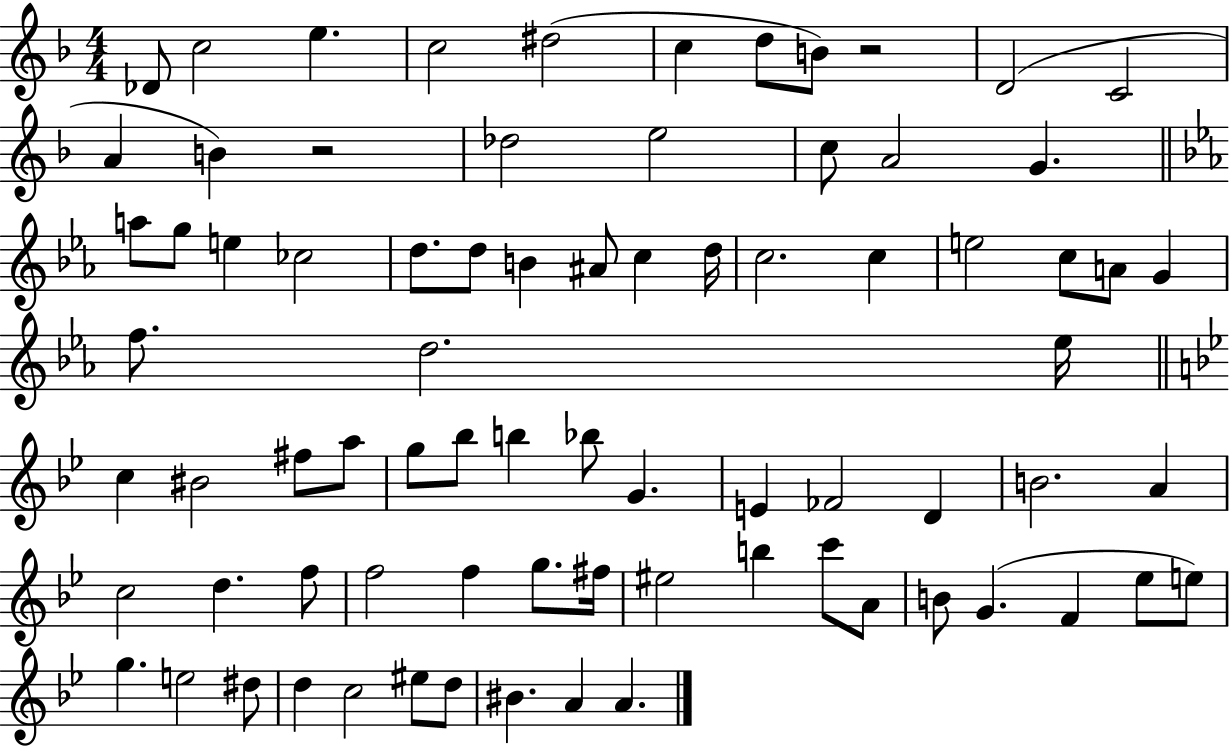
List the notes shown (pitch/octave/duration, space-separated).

Db4/e C5/h E5/q. C5/h D#5/h C5/q D5/e B4/e R/h D4/h C4/h A4/q B4/q R/h Db5/h E5/h C5/e A4/h G4/q. A5/e G5/e E5/q Cb5/h D5/e. D5/e B4/q A#4/e C5/q D5/s C5/h. C5/q E5/h C5/e A4/e G4/q F5/e. D5/h. Eb5/s C5/q B#4/h F#5/e A5/e G5/e Bb5/e B5/q Bb5/e G4/q. E4/q Fb4/h D4/q B4/h. A4/q C5/h D5/q. F5/e F5/h F5/q G5/e. F#5/s E#5/h B5/q C6/e A4/e B4/e G4/q. F4/q Eb5/e E5/e G5/q. E5/h D#5/e D5/q C5/h E#5/e D5/e B#4/q. A4/q A4/q.